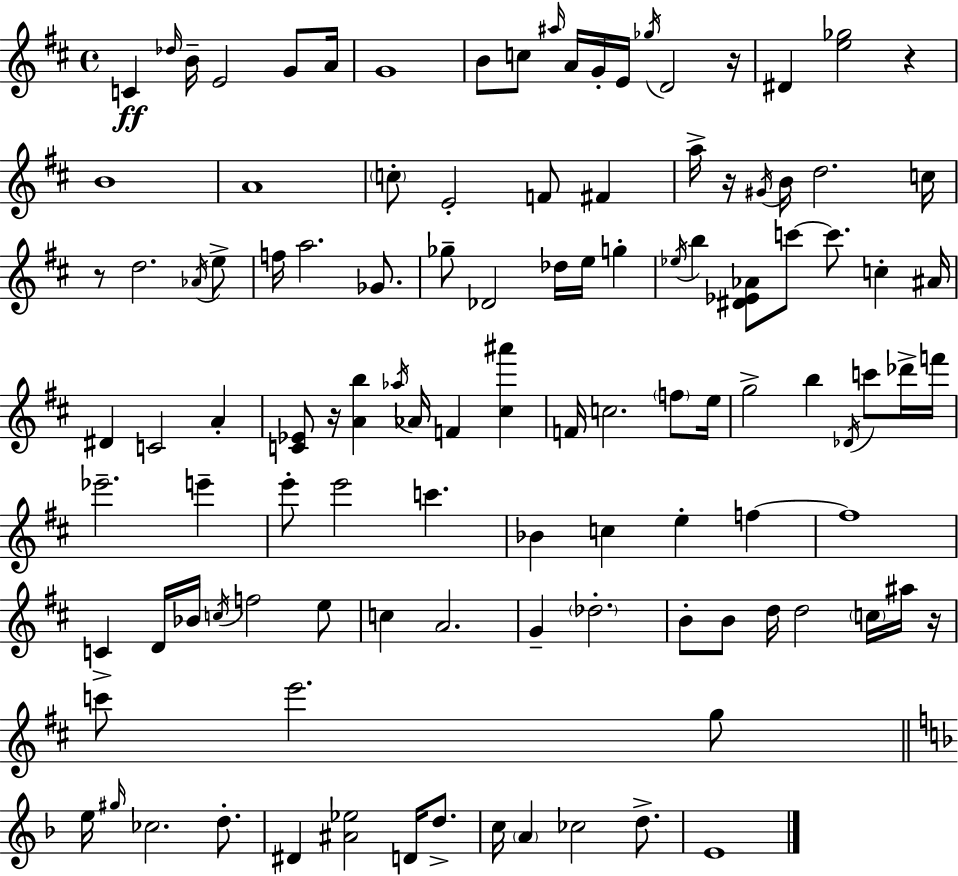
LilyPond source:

{
  \clef treble
  \time 4/4
  \defaultTimeSignature
  \key d \major
  c'4\ff \grace { des''16 } b'16-- e'2 g'8 a'16 | g'1 | b'8 c''8 \grace { ais''16 } a'16 g'16-. e'16 \acciaccatura { ges''16 } d'2 r16 | dis'4 <e'' ges''>2 r4 | \break b'1 | a'1 | \parenthesize c''8-. e'2-. f'8 fis'4 | a''16-> r16 \acciaccatura { gis'16 } b'16 d''2. c''16 | \break r8 d''2. \acciaccatura { aes'16 } e''8-> | f''16 a''2. ges'8. | ges''8-- des'2 des''16 e''16 g''4-. | \acciaccatura { ees''16 } b''4 <dis' ees' aes'>8 c'''8~ c'''8. c''4-. ais'16 | \break dis'4 c'2 a'4-. | <c' ees'>8 r16 <a' b''>4 \acciaccatura { aes''16 } aes'16 f'4 <cis'' ais'''>4 | f'16 c''2. \parenthesize f''8 e''16 | g''2-> b''4 \acciaccatura { des'16 } c'''8 des'''16-> f'''16 | \break ees'''2.-- e'''4-- | e'''8-. e'''2 c'''4. | bes'4 c''4 e''4-. f''4~ | f''1 | \break c'4-> d'16 bes'16 \acciaccatura { c''16 } f''2 e''8 | c''4 a'2. | g'4-- \parenthesize des''2.-. | b'8-. b'8 d''16 d''2 \parenthesize c''16 ais''16 r16 | \break c'''8 e'''2. g''8 | \bar "||" \break \key d \minor e''16 \grace { gis''16 } ces''2. d''8.-. | dis'4 <ais' ees''>2 d'16 d''8.-> | c''16 \parenthesize a'4 ces''2 d''8.-> | e'1 | \break \bar "|."
}